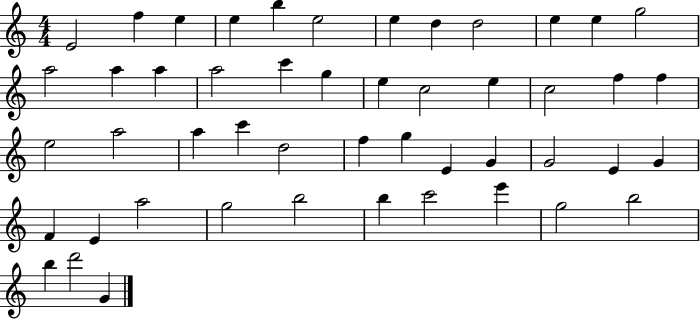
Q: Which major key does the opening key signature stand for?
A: C major